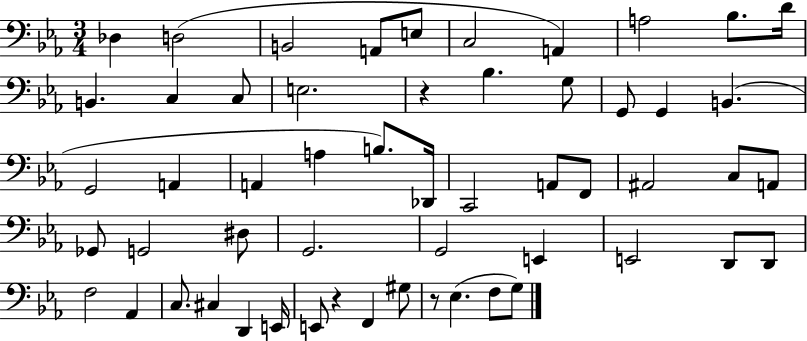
Db3/q D3/h B2/h A2/e E3/e C3/h A2/q A3/h Bb3/e. D4/s B2/q. C3/q C3/e E3/h. R/q Bb3/q. G3/e G2/e G2/q B2/q. G2/h A2/q A2/q A3/q B3/e. Db2/s C2/h A2/e F2/e A#2/h C3/e A2/e Gb2/e G2/h D#3/e G2/h. G2/h E2/q E2/h D2/e D2/e F3/h Ab2/q C3/e. C#3/q D2/q E2/s E2/e R/q F2/q G#3/e R/e Eb3/q. F3/e G3/e